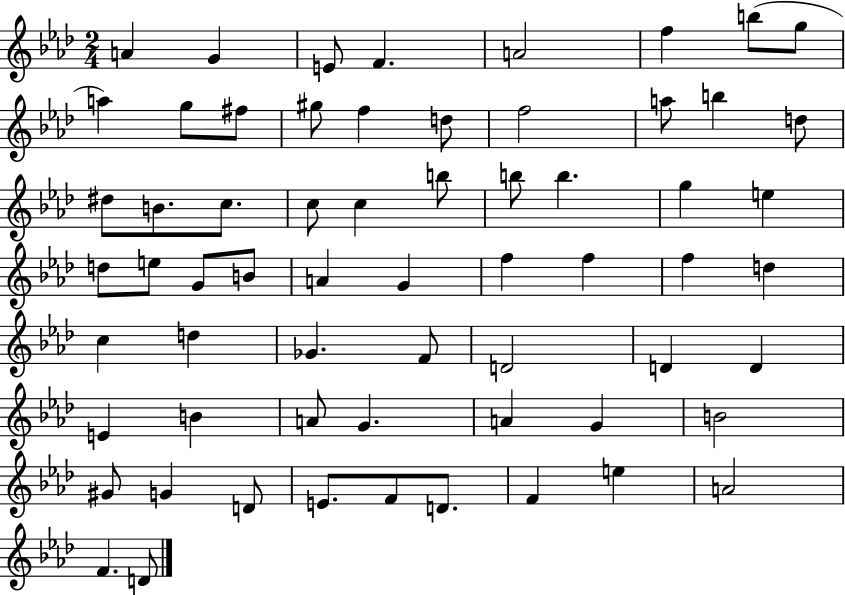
{
  \clef treble
  \numericTimeSignature
  \time 2/4
  \key aes \major
  a'4 g'4 | e'8 f'4. | a'2 | f''4 b''8( g''8 | \break a''4) g''8 fis''8 | gis''8 f''4 d''8 | f''2 | a''8 b''4 d''8 | \break dis''8 b'8. c''8. | c''8 c''4 b''8 | b''8 b''4. | g''4 e''4 | \break d''8 e''8 g'8 b'8 | a'4 g'4 | f''4 f''4 | f''4 d''4 | \break c''4 d''4 | ges'4. f'8 | d'2 | d'4 d'4 | \break e'4 b'4 | a'8 g'4. | a'4 g'4 | b'2 | \break gis'8 g'4 d'8 | e'8. f'8 d'8. | f'4 e''4 | a'2 | \break f'4. d'8 | \bar "|."
}